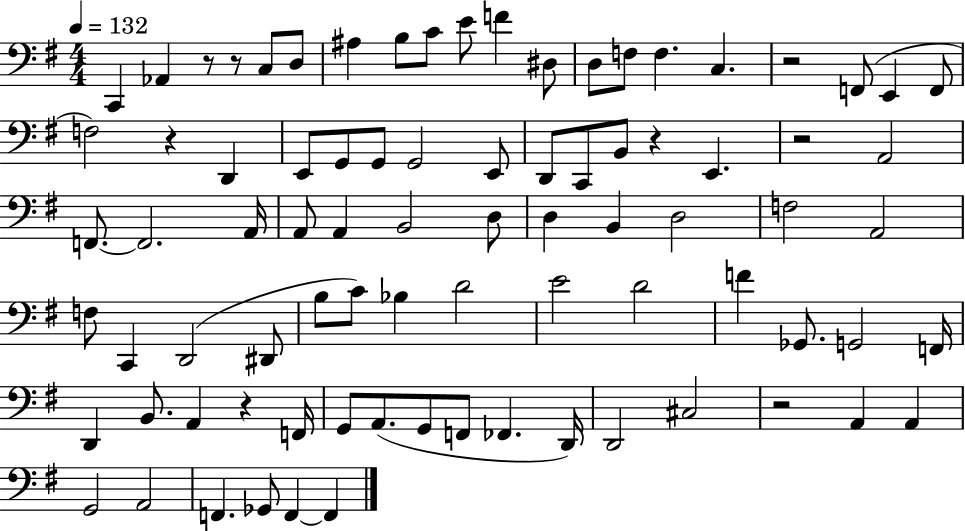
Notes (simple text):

C2/q Ab2/q R/e R/e C3/e D3/e A#3/q B3/e C4/e E4/e F4/q D#3/e D3/e F3/e F3/q. C3/q. R/h F2/e E2/q F2/e F3/h R/q D2/q E2/e G2/e G2/e G2/h E2/e D2/e C2/e B2/e R/q E2/q. R/h A2/h F2/e. F2/h. A2/s A2/e A2/q B2/h D3/e D3/q B2/q D3/h F3/h A2/h F3/e C2/q D2/h D#2/e B3/e C4/e Bb3/q D4/h E4/h D4/h F4/q Gb2/e. G2/h F2/s D2/q B2/e. A2/q R/q F2/s G2/e A2/e. G2/e F2/e Fb2/q. D2/s D2/h C#3/h R/h A2/q A2/q G2/h A2/h F2/q. Gb2/e F2/q F2/q